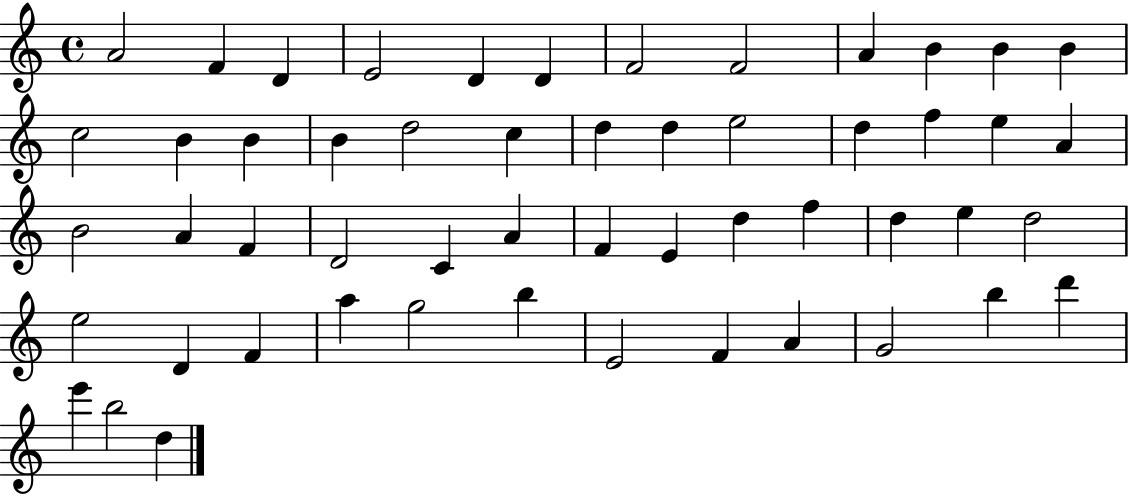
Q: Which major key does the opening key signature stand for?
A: C major